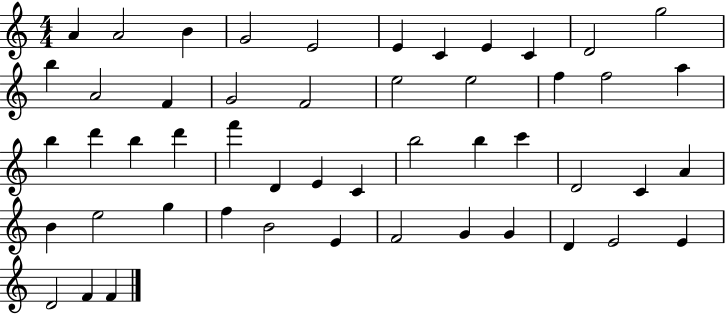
X:1
T:
M:4/4
L:1/8
K:C
A2 A4 B2 | G4 E4 | E2 C2 E2 C2 | D4 g4 |
b2 A4 F2 | G4 F4 | e4 e4 | f2 f4 a2 |
b2 d'2 b2 d'2 | f'2 D2 E2 C2 | b4 b2 c'2 | D4 C2 A2 |
B2 e4 g2 | f2 B4 E2 | F4 G2 G2 | D2 E4 E2 |
D4 F2 F2 |]